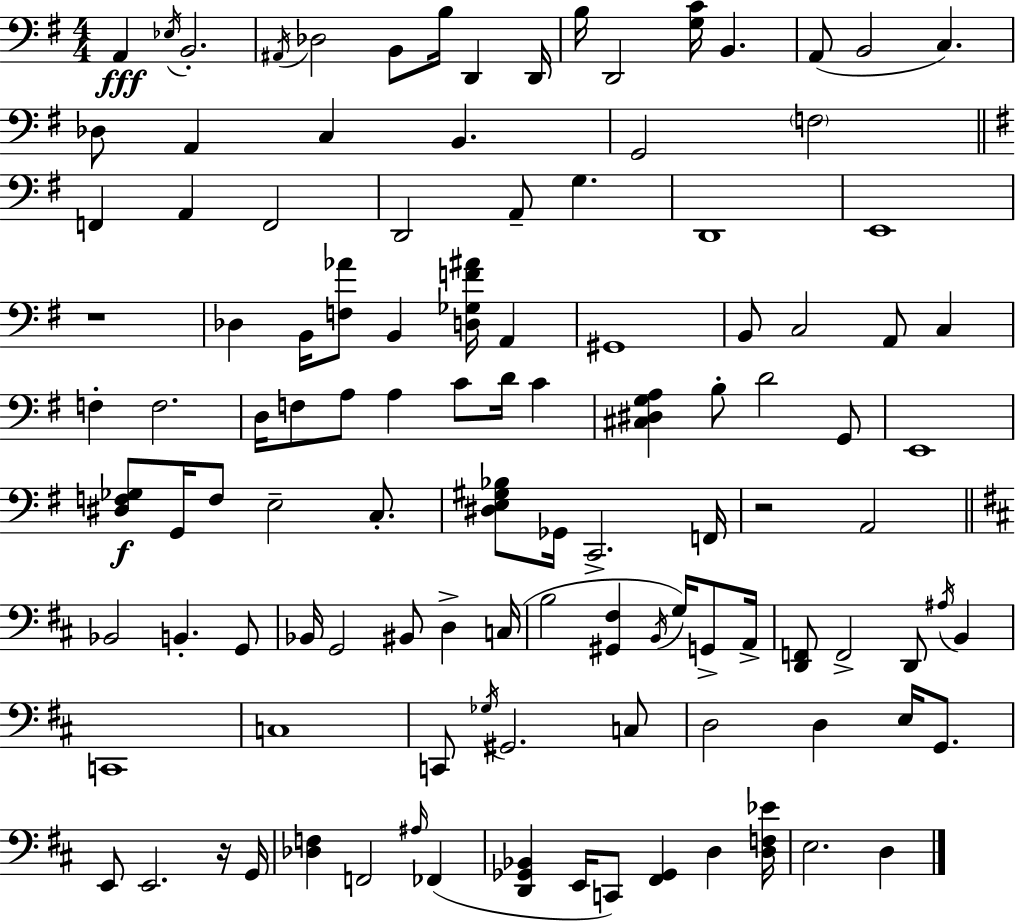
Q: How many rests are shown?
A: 3